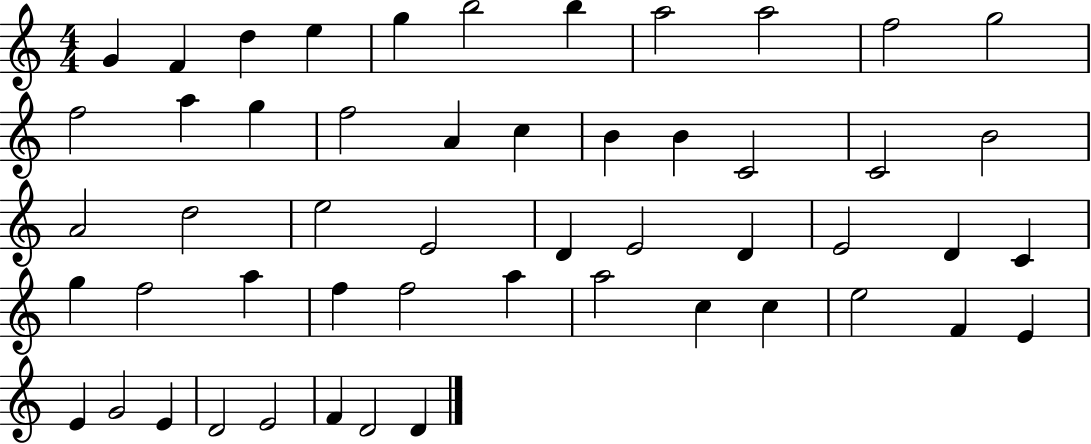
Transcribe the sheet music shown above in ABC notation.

X:1
T:
M:4/4
L:1/8
K:C
G2 F2 d2 e2 | g2 b4 b2 | a4 a4 | f4 g4 |
f4 a2 g2 | f4 A2 c2 | B2 B2 C4 | C4 B4 |
A4 d4 | e4 E4 | D2 E4 D2 | E4 D2 C2 |
g2 f4 a2 | f2 f4 a2 | a4 c2 c2 | e4 F2 E2 |
E2 G4 E2 | D4 E4 | F2 D4 D2 |]